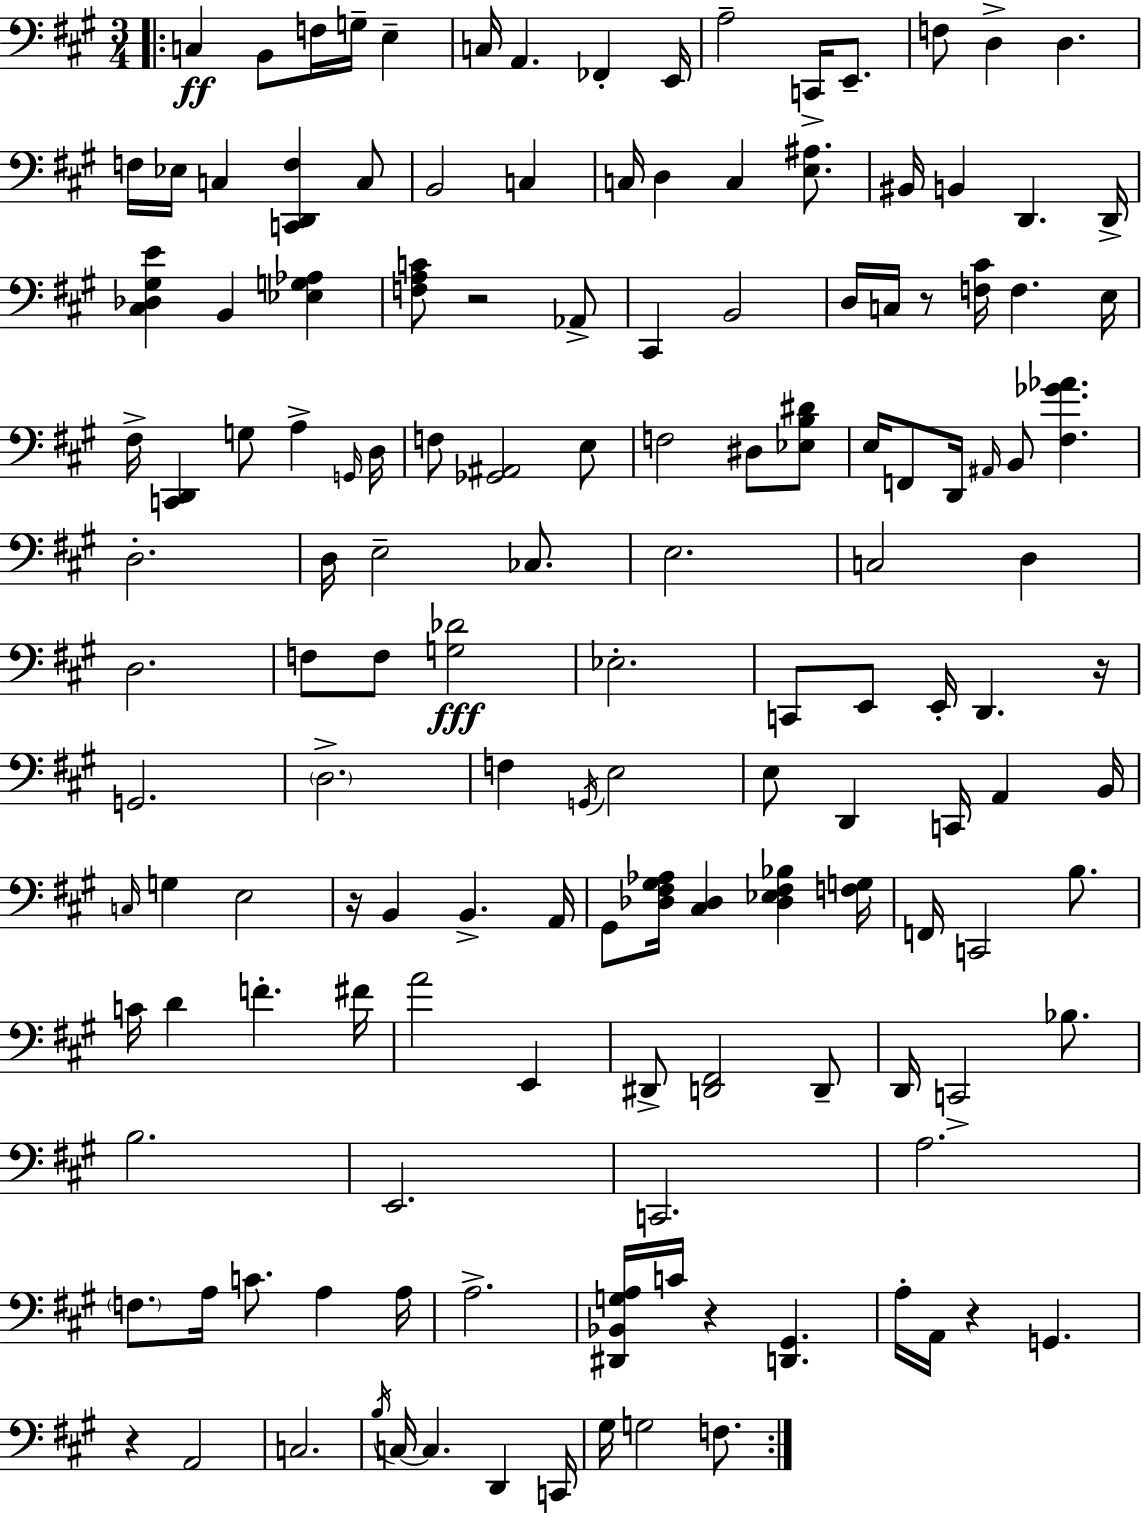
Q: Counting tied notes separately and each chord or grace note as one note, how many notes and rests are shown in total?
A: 145